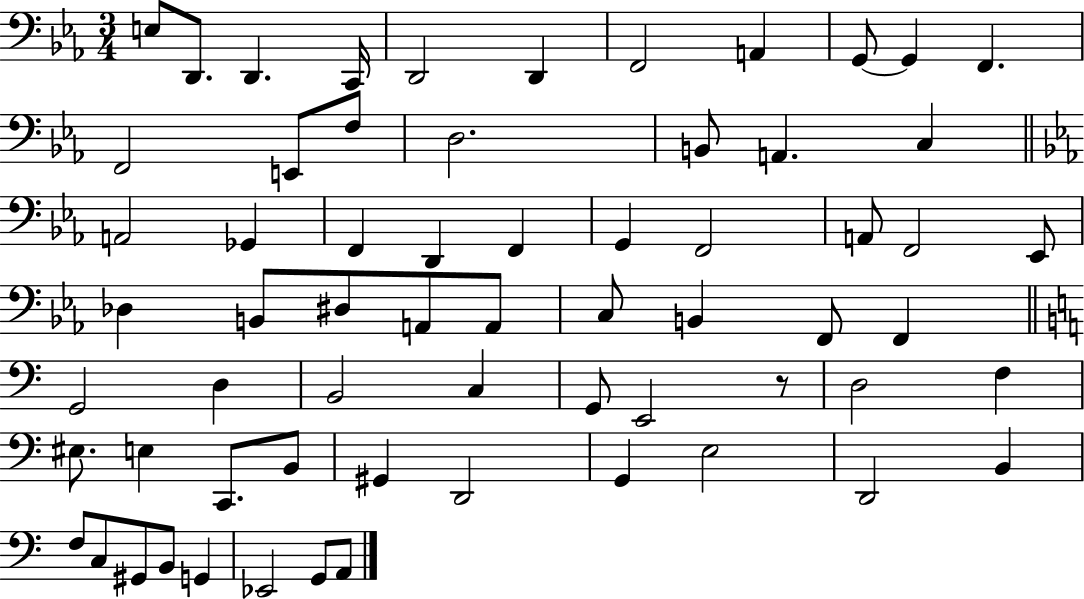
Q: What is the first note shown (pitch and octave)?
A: E3